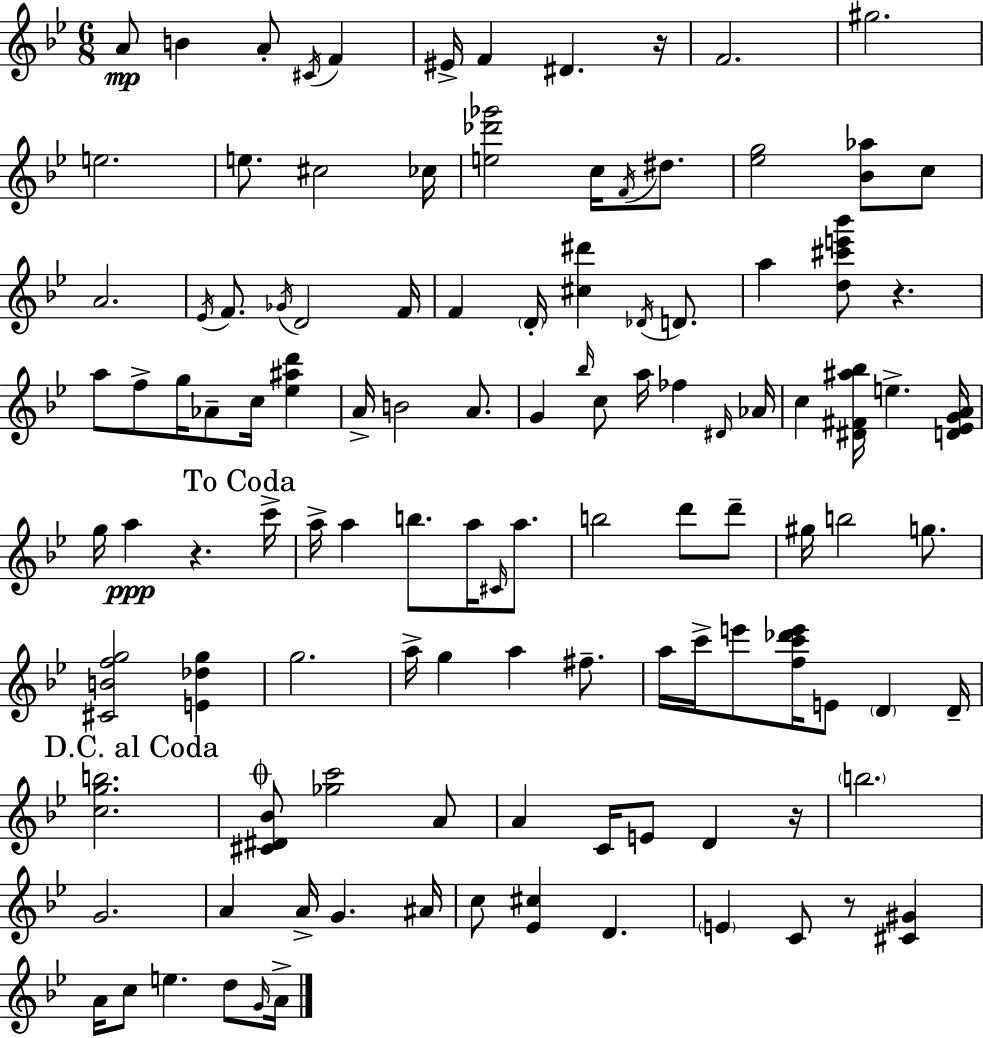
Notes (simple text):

A4/e B4/q A4/e {C#4/s} F4/q E#4/s F4/q D#4/q. R/s F4/h. G#5/h. E5/h. E5/e. C#5/h Cb5/s [E5,Db6,Gb6]/h C5/s {F4/s} D#5/e. [Eb5,G5]/h [Bb4,Ab5]/e C5/e A4/h. {Eb4/s} F4/e. {Gb4/s} D4/h F4/s F4/q D4/s [C#5,D#6]/q {Db4/s} D4/e. A5/q [D5,C#6,E6,Bb6]/e R/q. A5/e F5/e G5/s Ab4/e C5/s [Eb5,A#5,D6]/q A4/s B4/h A4/e. G4/q {Bb5/s} C5/e A5/s Fb5/q {D#4/s} Ab4/s C5/q [D#4,F#4,A#5,Bb5]/s E5/q. [D4,Eb4,G4,A4]/s G5/s A5/q R/q. C6/s A5/s A5/q B5/e. A5/s {C#4/s} A5/e. B5/h D6/e D6/e G#5/s B5/h G5/e. [C#4,B4,F5,G5]/h [E4,Db5,G5]/q G5/h. A5/s G5/q A5/q F#5/e. A5/s C6/s E6/e [F5,C6,Db6,E6]/s E4/e D4/q D4/s [C5,G5,B5]/h. [C#4,D#4,Bb4]/e [Gb5,C6]/h A4/e A4/q C4/s E4/e D4/q R/s B5/h. G4/h. A4/q A4/s G4/q. A#4/s C5/e [Eb4,C#5]/q D4/q. E4/q C4/e R/e [C#4,G#4]/q A4/s C5/e E5/q. D5/e {G4/s} A4/s